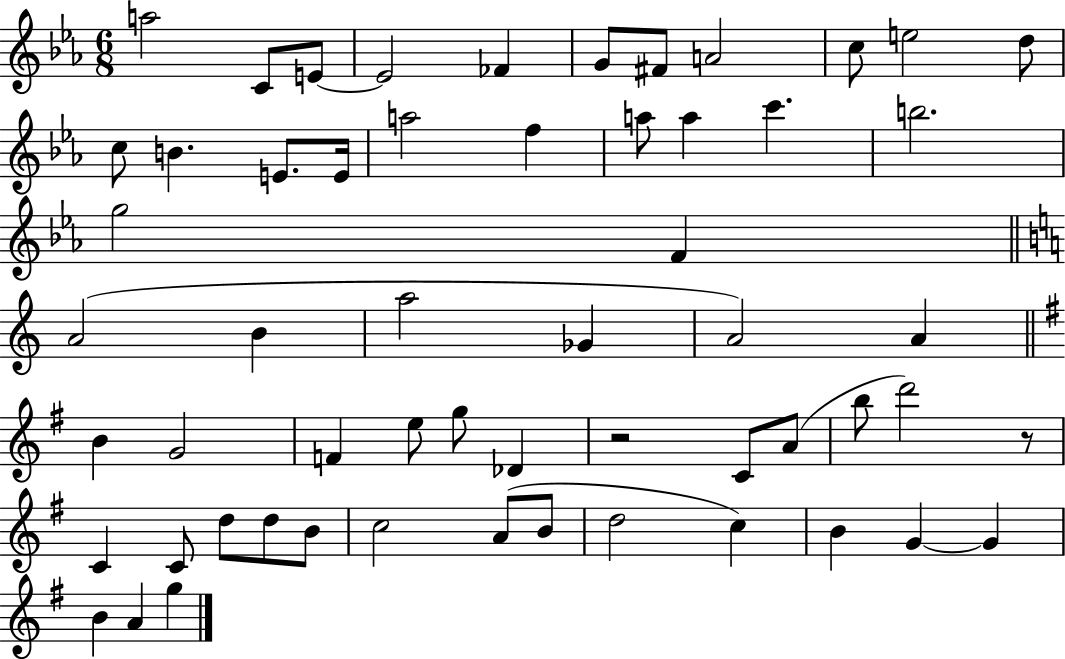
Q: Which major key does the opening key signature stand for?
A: Eb major